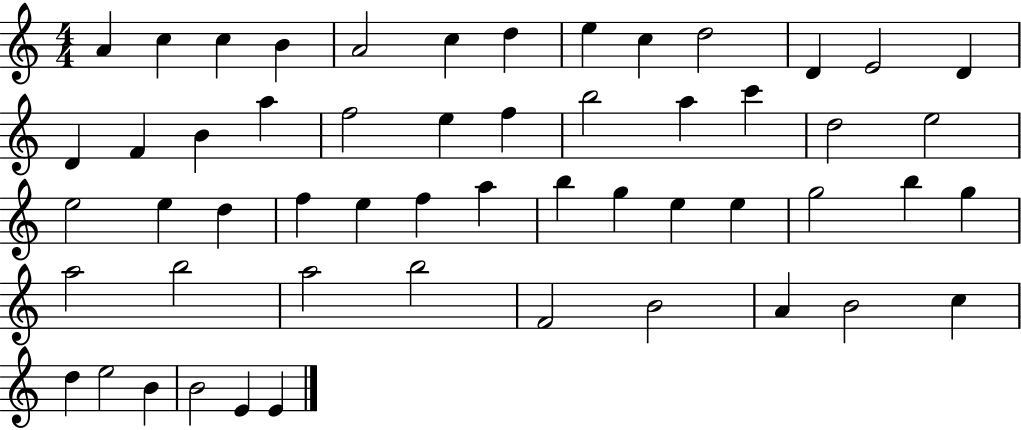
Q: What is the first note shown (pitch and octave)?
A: A4